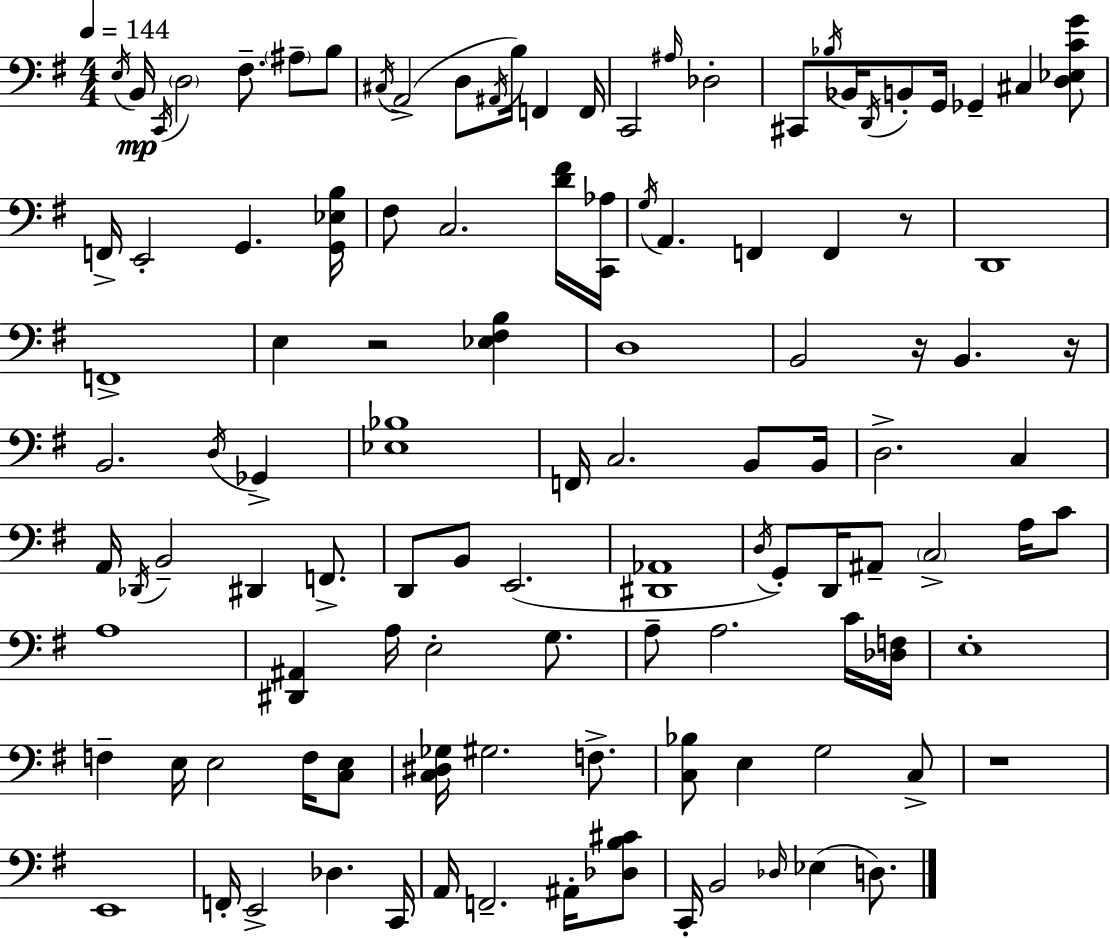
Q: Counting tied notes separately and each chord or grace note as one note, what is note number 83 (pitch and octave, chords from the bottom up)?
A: E3